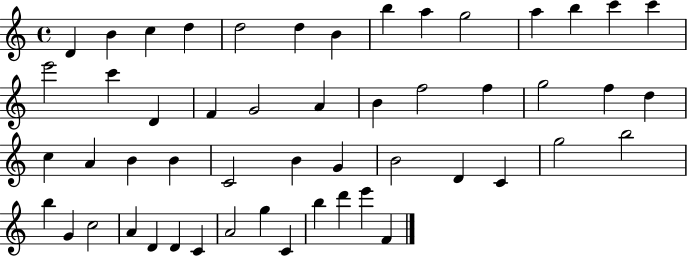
{
  \clef treble
  \time 4/4
  \defaultTimeSignature
  \key c \major
  d'4 b'4 c''4 d''4 | d''2 d''4 b'4 | b''4 a''4 g''2 | a''4 b''4 c'''4 c'''4 | \break e'''2 c'''4 d'4 | f'4 g'2 a'4 | b'4 f''2 f''4 | g''2 f''4 d''4 | \break c''4 a'4 b'4 b'4 | c'2 b'4 g'4 | b'2 d'4 c'4 | g''2 b''2 | \break b''4 g'4 c''2 | a'4 d'4 d'4 c'4 | a'2 g''4 c'4 | b''4 d'''4 e'''4 f'4 | \break \bar "|."
}